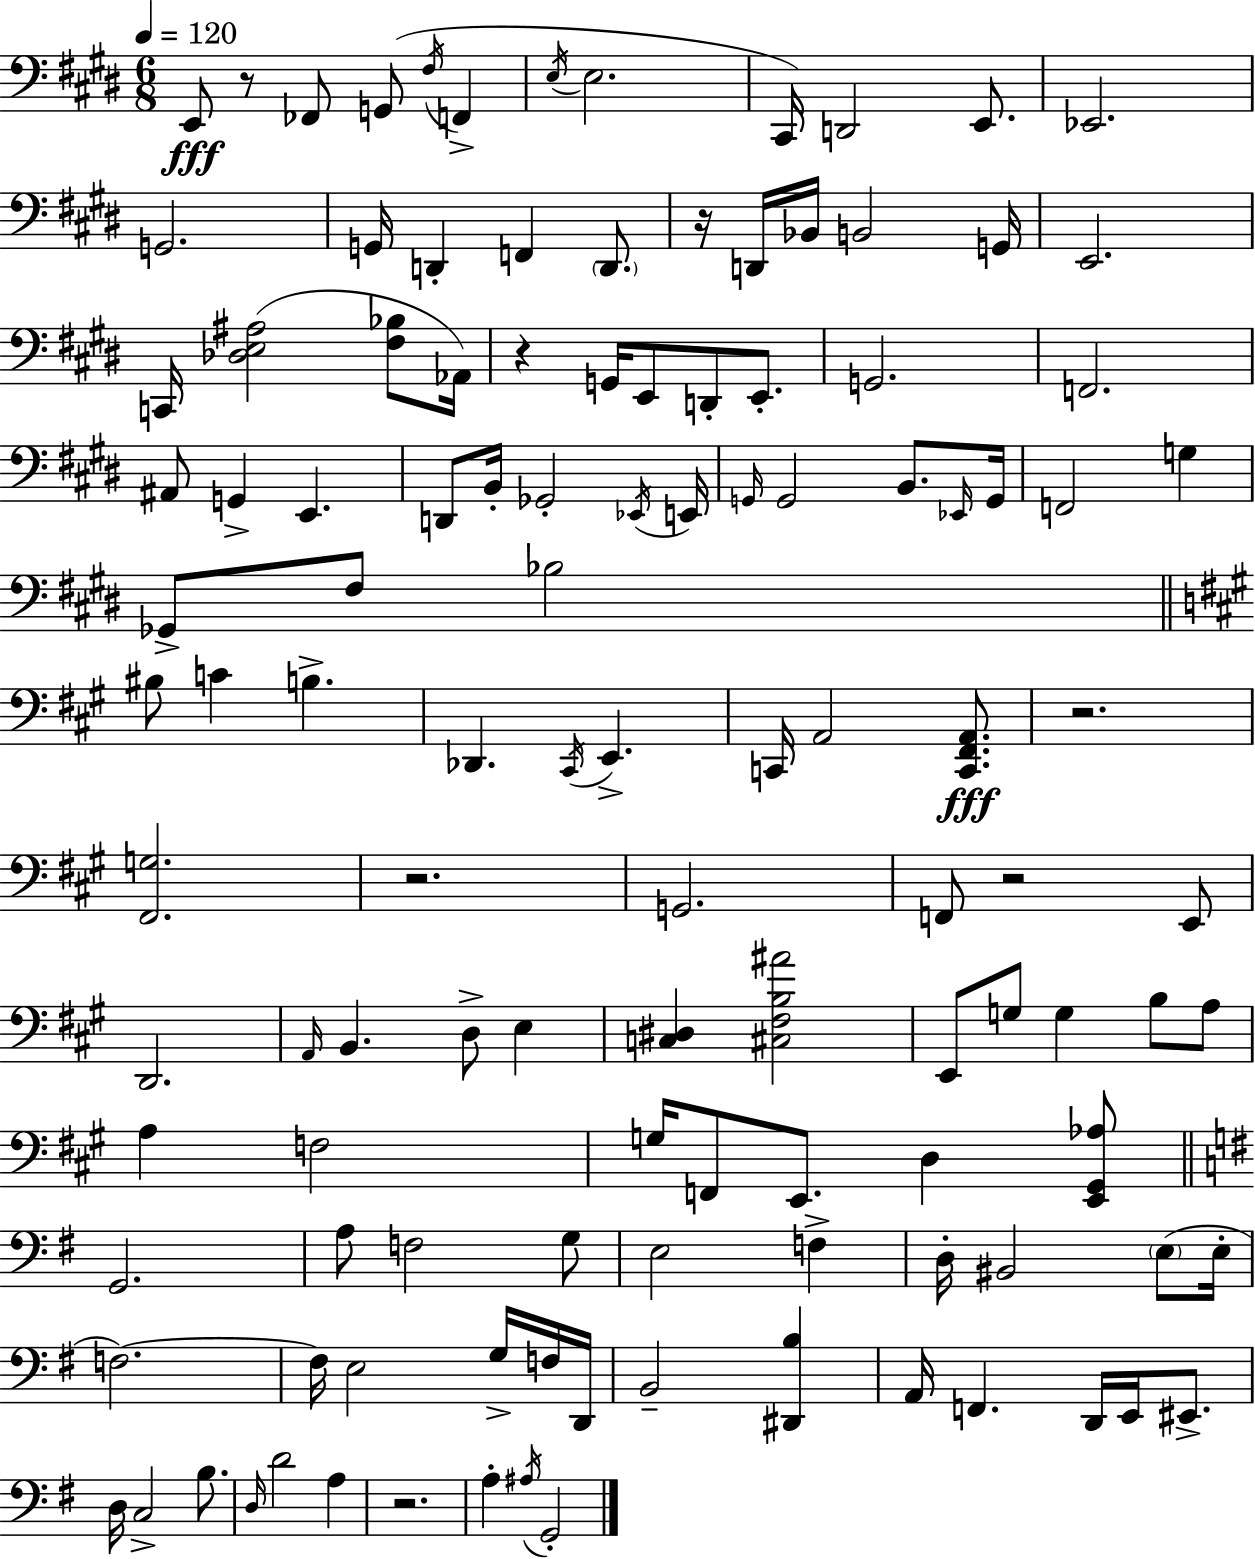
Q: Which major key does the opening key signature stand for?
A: E major